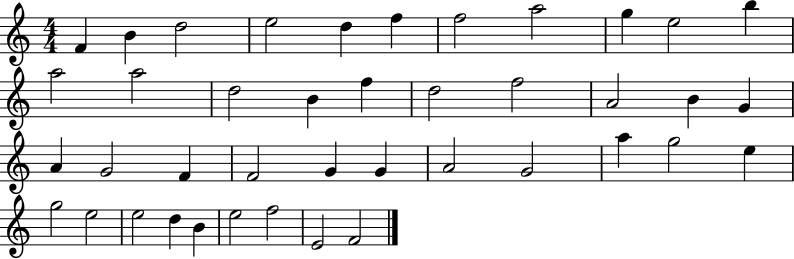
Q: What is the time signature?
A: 4/4